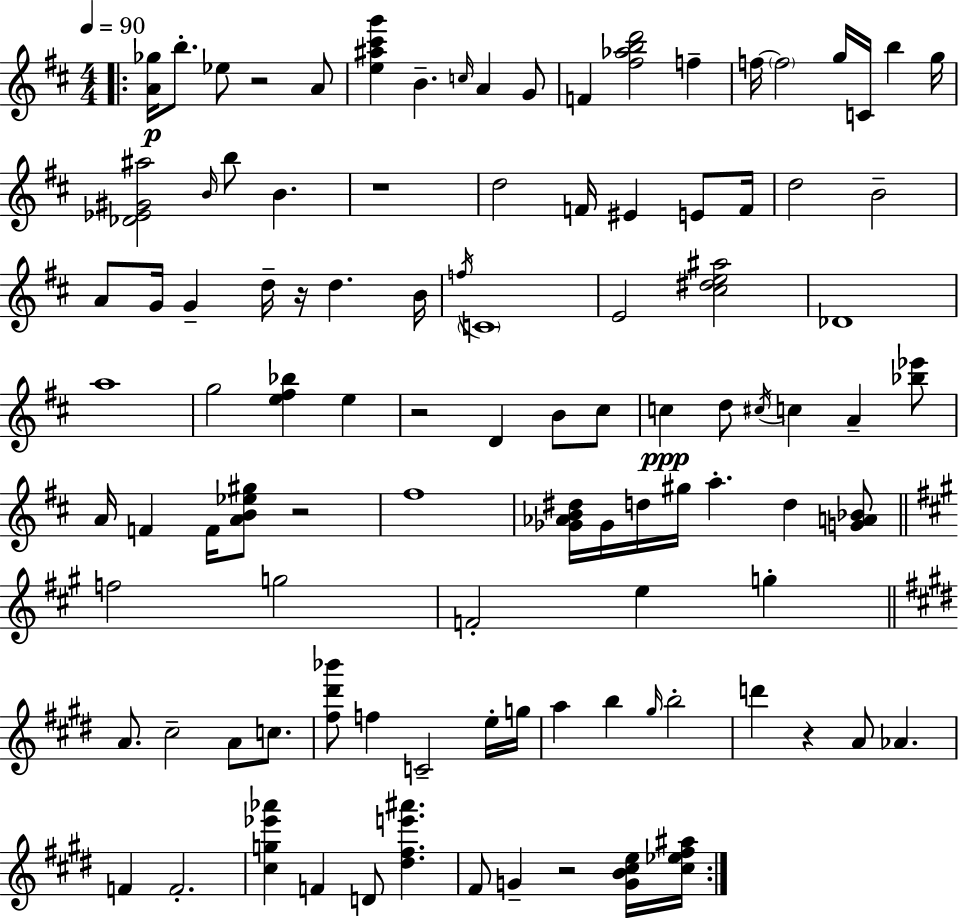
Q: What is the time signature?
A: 4/4